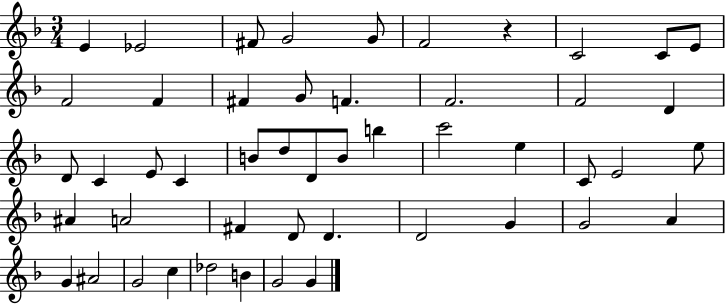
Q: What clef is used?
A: treble